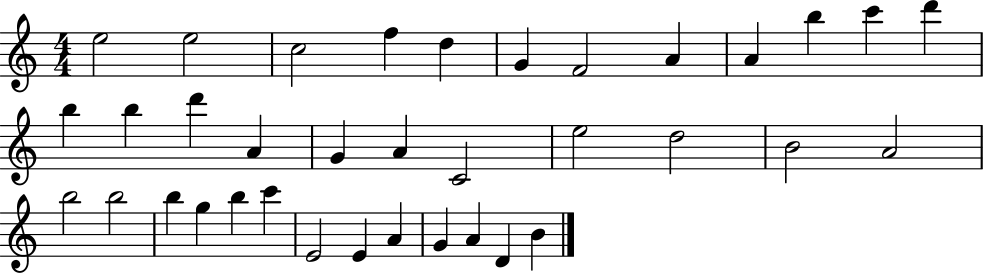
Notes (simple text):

E5/h E5/h C5/h F5/q D5/q G4/q F4/h A4/q A4/q B5/q C6/q D6/q B5/q B5/q D6/q A4/q G4/q A4/q C4/h E5/h D5/h B4/h A4/h B5/h B5/h B5/q G5/q B5/q C6/q E4/h E4/q A4/q G4/q A4/q D4/q B4/q